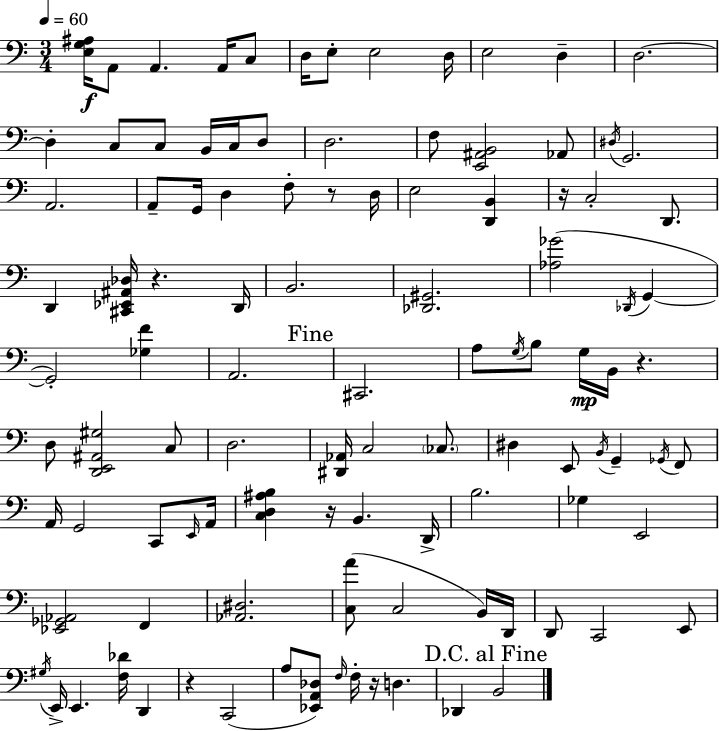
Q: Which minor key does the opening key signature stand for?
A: A minor